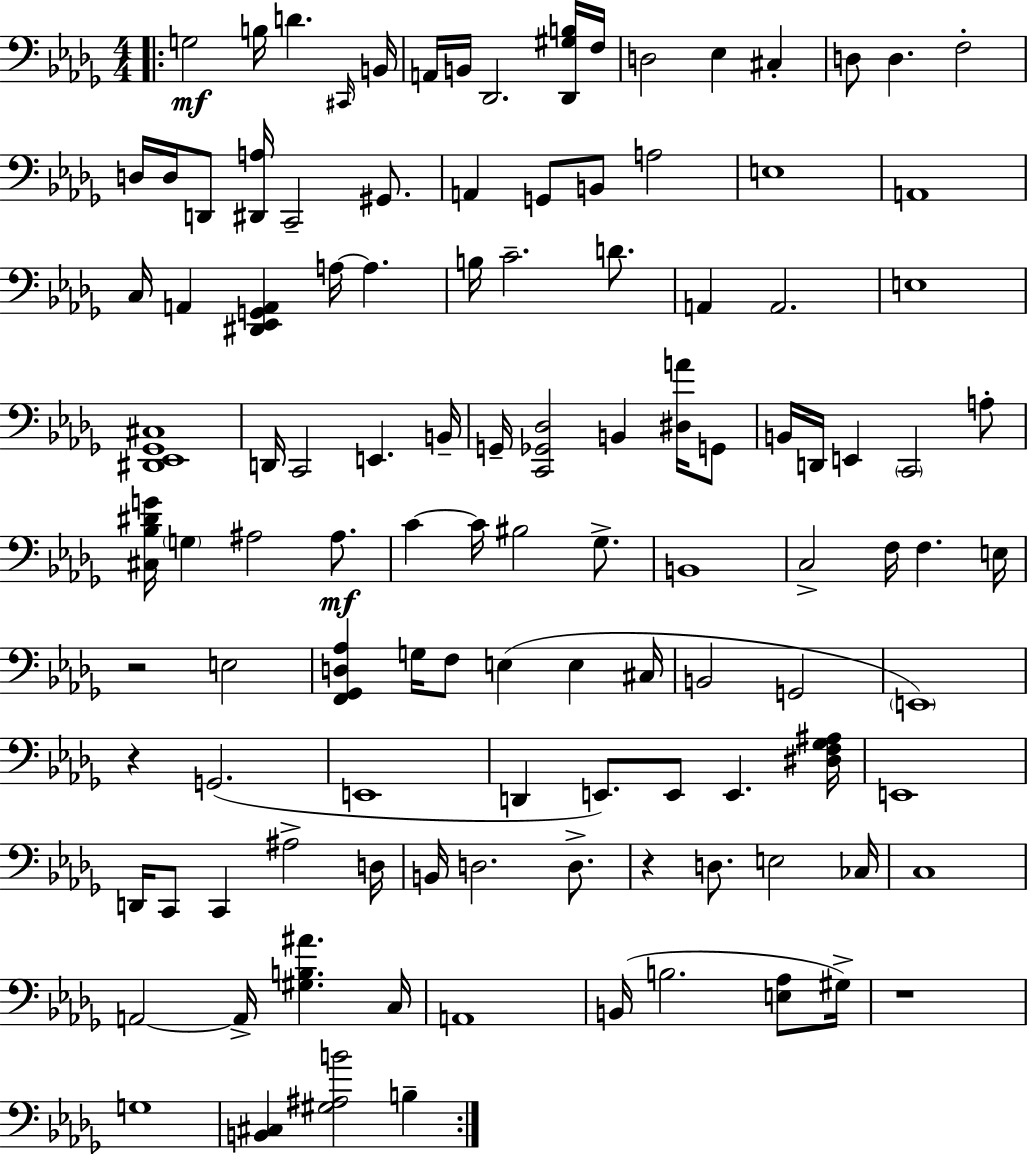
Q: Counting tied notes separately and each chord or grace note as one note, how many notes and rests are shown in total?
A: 114